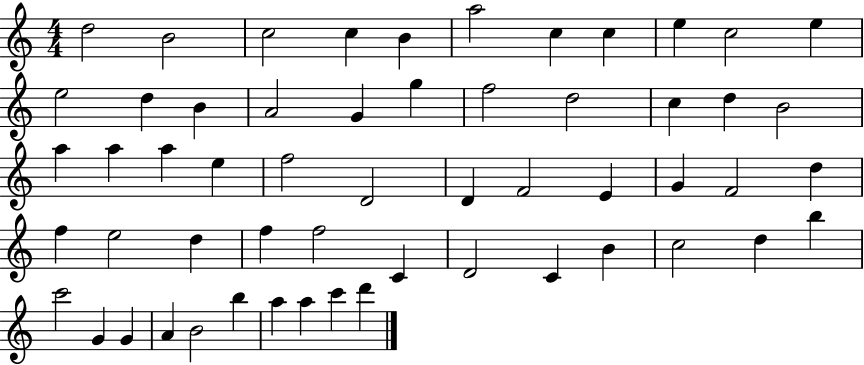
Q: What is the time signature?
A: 4/4